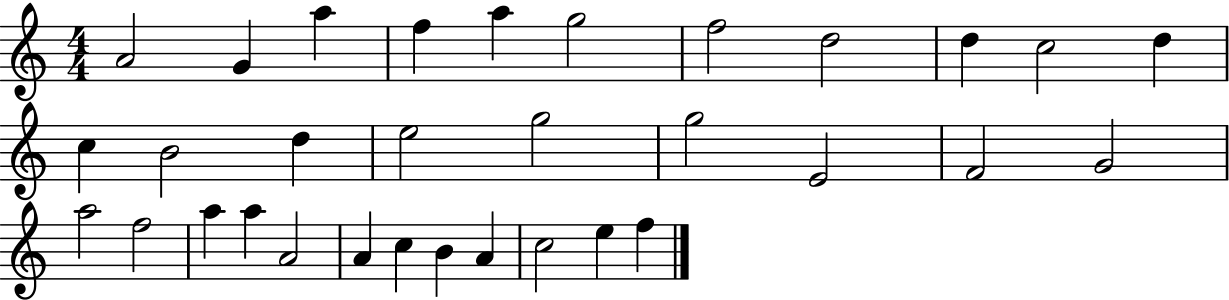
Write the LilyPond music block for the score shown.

{
  \clef treble
  \numericTimeSignature
  \time 4/4
  \key c \major
  a'2 g'4 a''4 | f''4 a''4 g''2 | f''2 d''2 | d''4 c''2 d''4 | \break c''4 b'2 d''4 | e''2 g''2 | g''2 e'2 | f'2 g'2 | \break a''2 f''2 | a''4 a''4 a'2 | a'4 c''4 b'4 a'4 | c''2 e''4 f''4 | \break \bar "|."
}